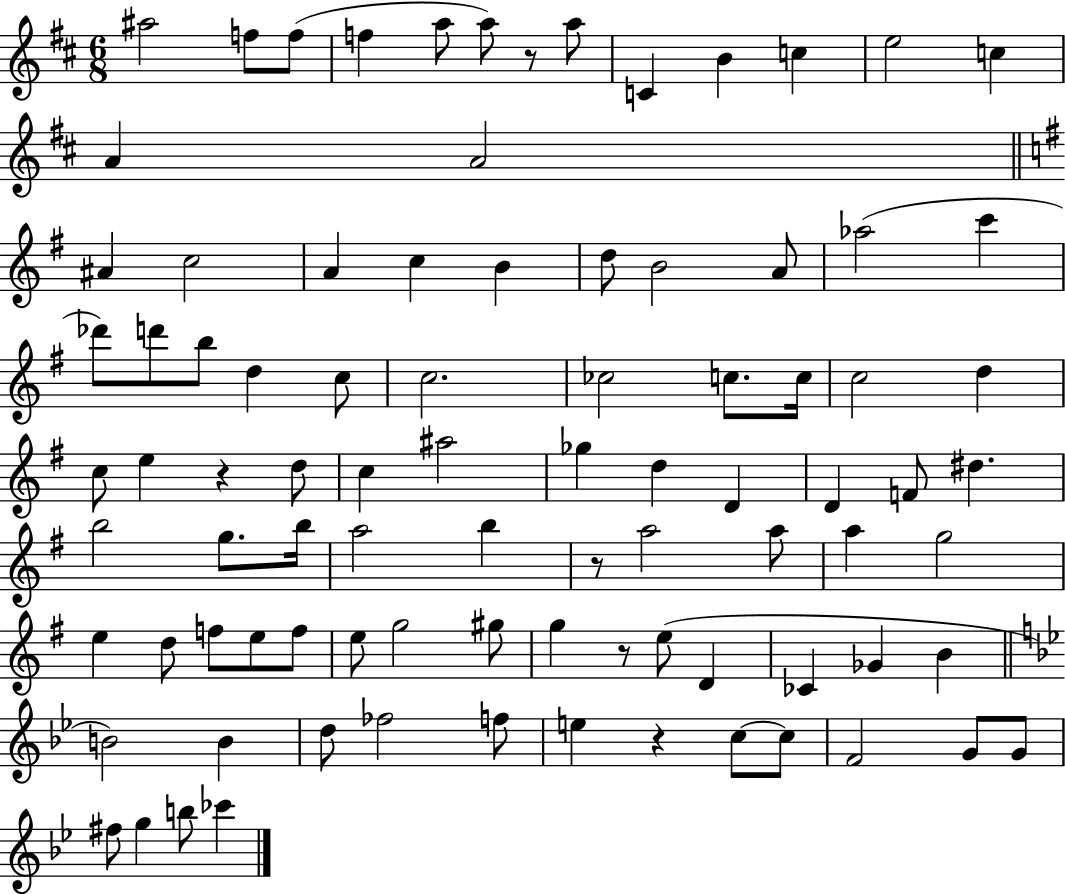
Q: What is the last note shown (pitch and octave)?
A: Cb6